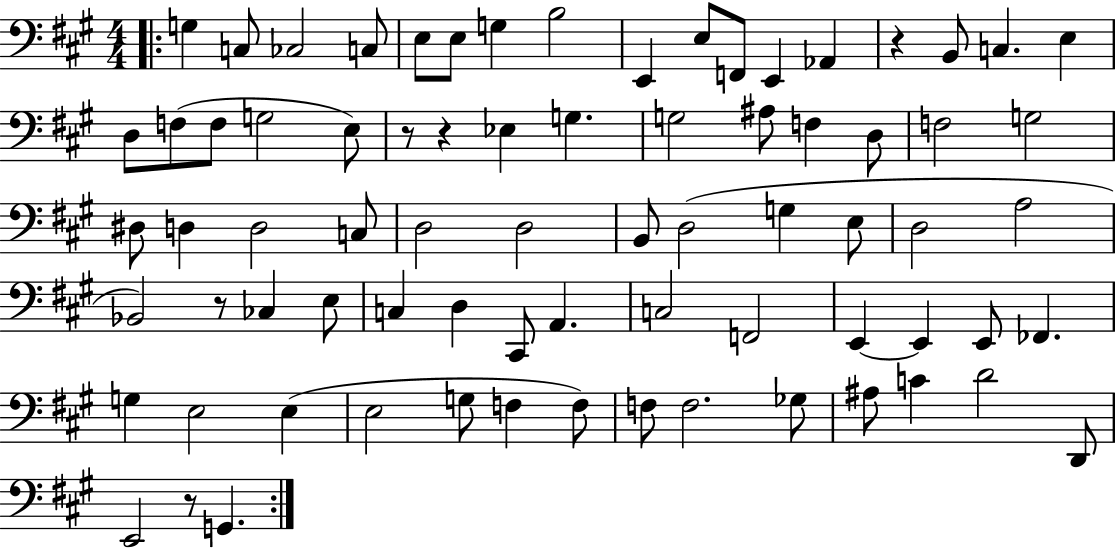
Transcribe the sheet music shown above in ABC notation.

X:1
T:
M:4/4
L:1/8
K:A clef=bass
|: =G,2 =C, _C,4 =C, | E, E, =G,2 B,4 | E,,2 E, =F,, E,,2 _A,,2 | z2 B,, =C,3 E,2 |
D, (=F, =F, =G,4 E,) | z z2 _E,2 =G,3 | =G,4 ^A, =F,2 D, | =F,4 =G,4 |
^D, =D,2 =D,4 =C, | D,4 D,4 | B,, (D,4 =G,2 E, | D,4 A,4 |
_B,,4) z _C,2 E, | =C,2 D,2 ^C,, A,,3 | =C,4 =F,,4 | E,,2- E,,2 E,, _F,,3 |
=G,2 E,4 (E,2 | E,4 =G, =F,2 =F,) | =F, =F,6 _G, | ^A, =C2 D4 D,, |
E,,4 z =G,,3 :|